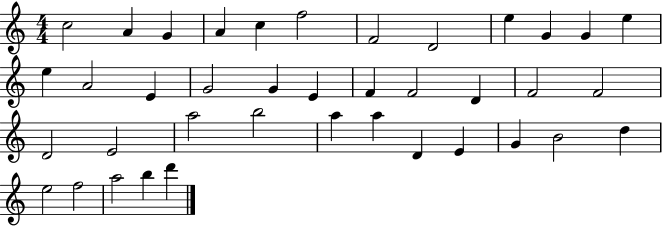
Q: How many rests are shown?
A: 0